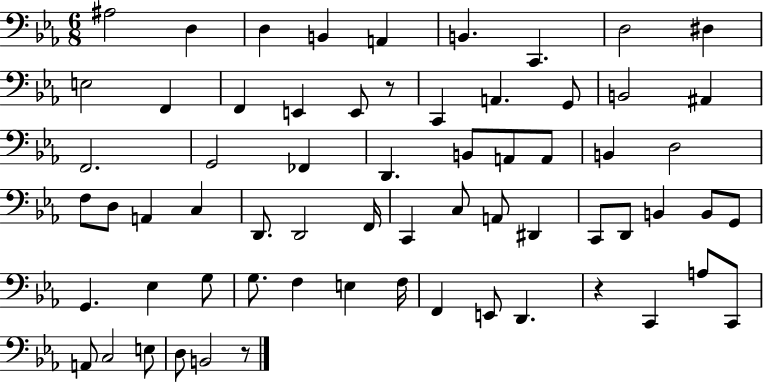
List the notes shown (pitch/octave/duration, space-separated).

A#3/h D3/q D3/q B2/q A2/q B2/q. C2/q. D3/h D#3/q E3/h F2/q F2/q E2/q E2/e R/e C2/q A2/q. G2/e B2/h A#2/q F2/h. G2/h Fb2/q D2/q. B2/e A2/e A2/e B2/q D3/h F3/e D3/e A2/q C3/q D2/e. D2/h F2/s C2/q C3/e A2/e D#2/q C2/e D2/e B2/q B2/e G2/e G2/q. Eb3/q G3/e G3/e. F3/q E3/q F3/s F2/q E2/e D2/q. R/q C2/q A3/e C2/e A2/e C3/h E3/e D3/e B2/h R/e